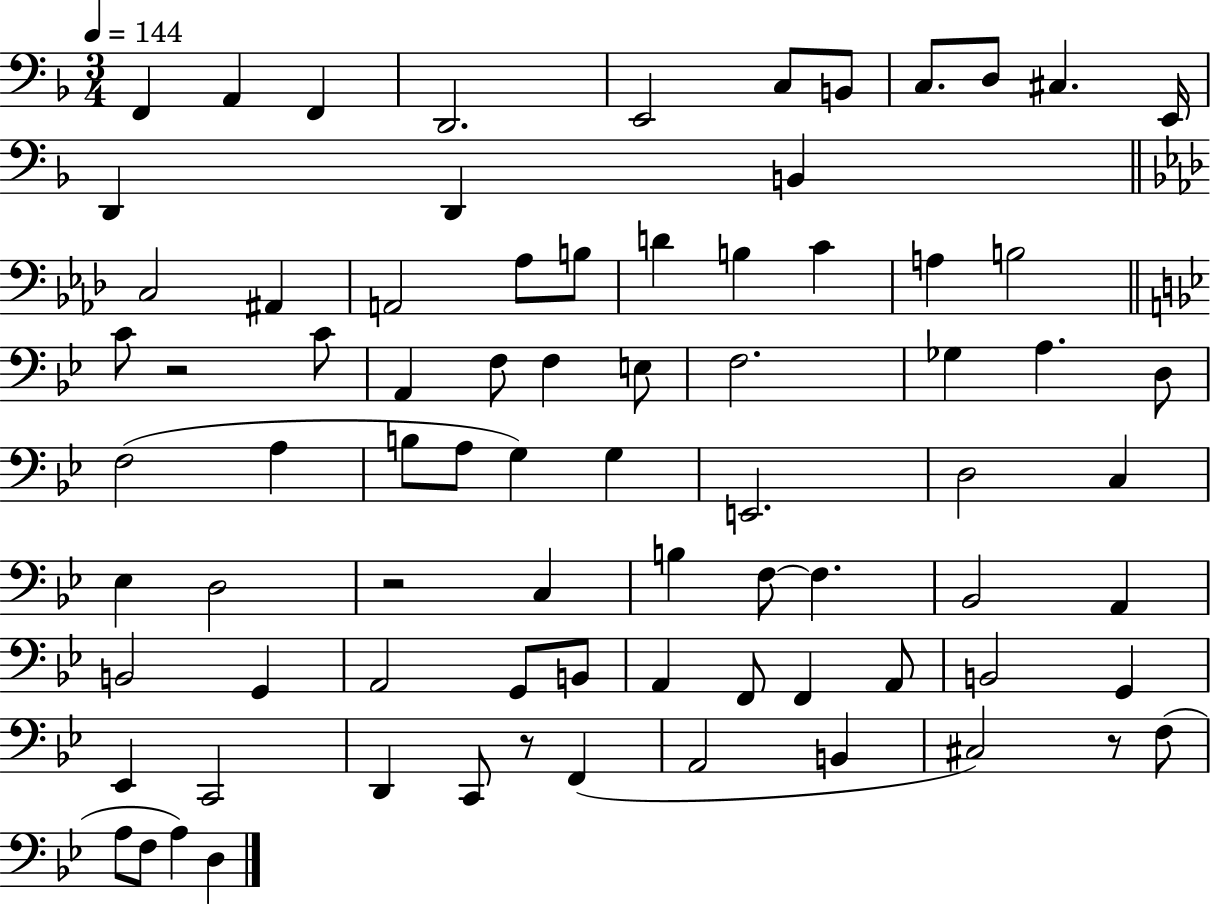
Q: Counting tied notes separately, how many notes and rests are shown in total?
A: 79